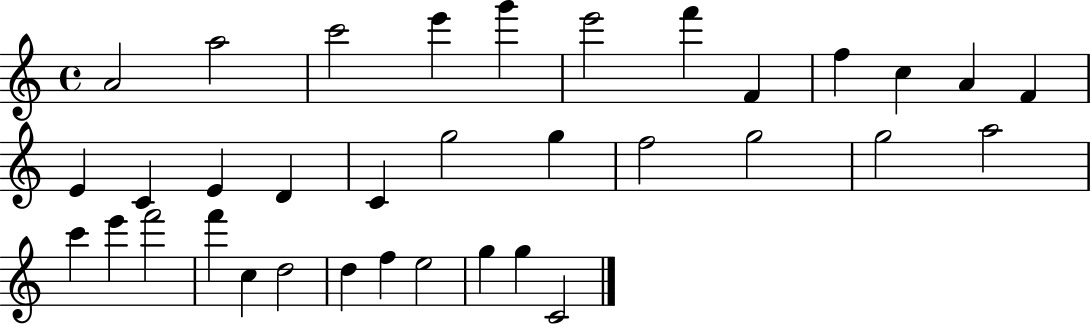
{
  \clef treble
  \time 4/4
  \defaultTimeSignature
  \key c \major
  a'2 a''2 | c'''2 e'''4 g'''4 | e'''2 f'''4 f'4 | f''4 c''4 a'4 f'4 | \break e'4 c'4 e'4 d'4 | c'4 g''2 g''4 | f''2 g''2 | g''2 a''2 | \break c'''4 e'''4 f'''2 | f'''4 c''4 d''2 | d''4 f''4 e''2 | g''4 g''4 c'2 | \break \bar "|."
}